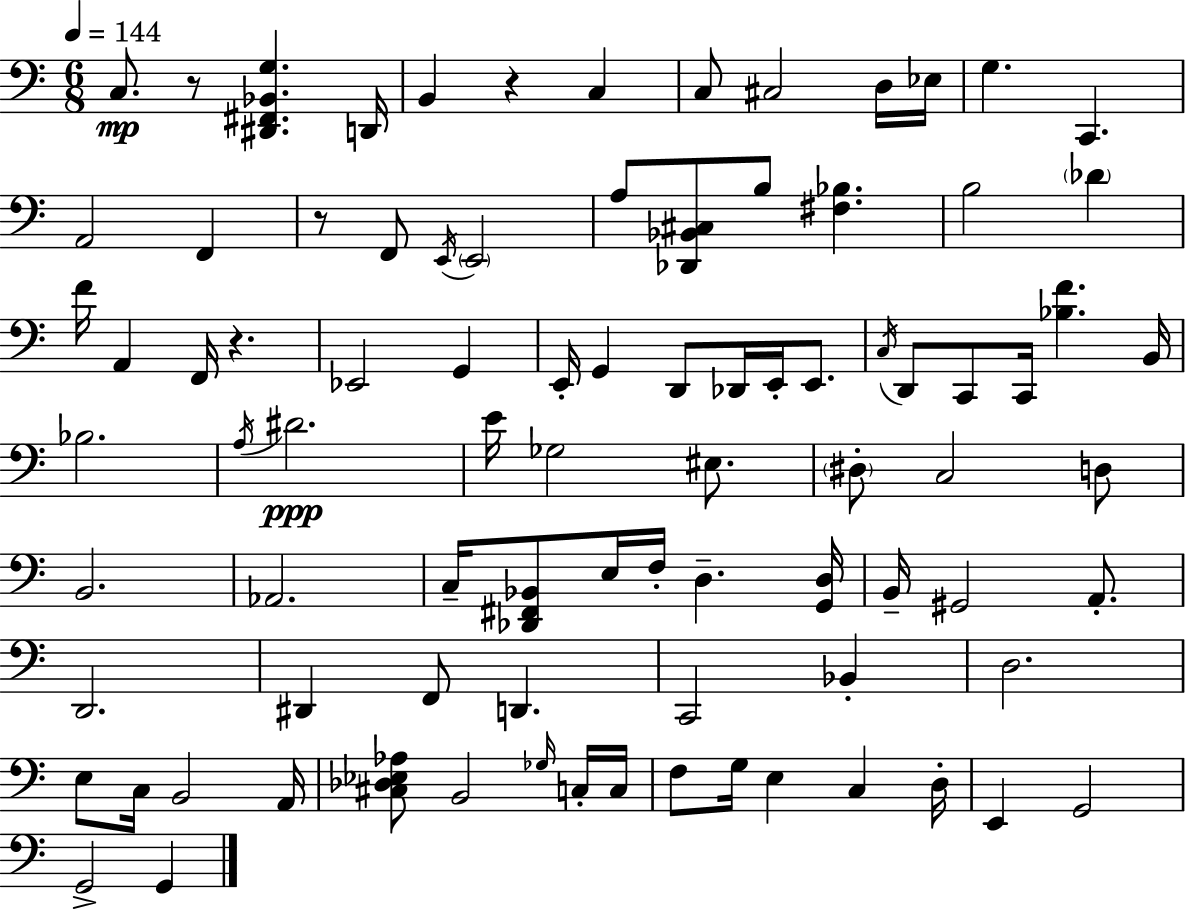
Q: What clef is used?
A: bass